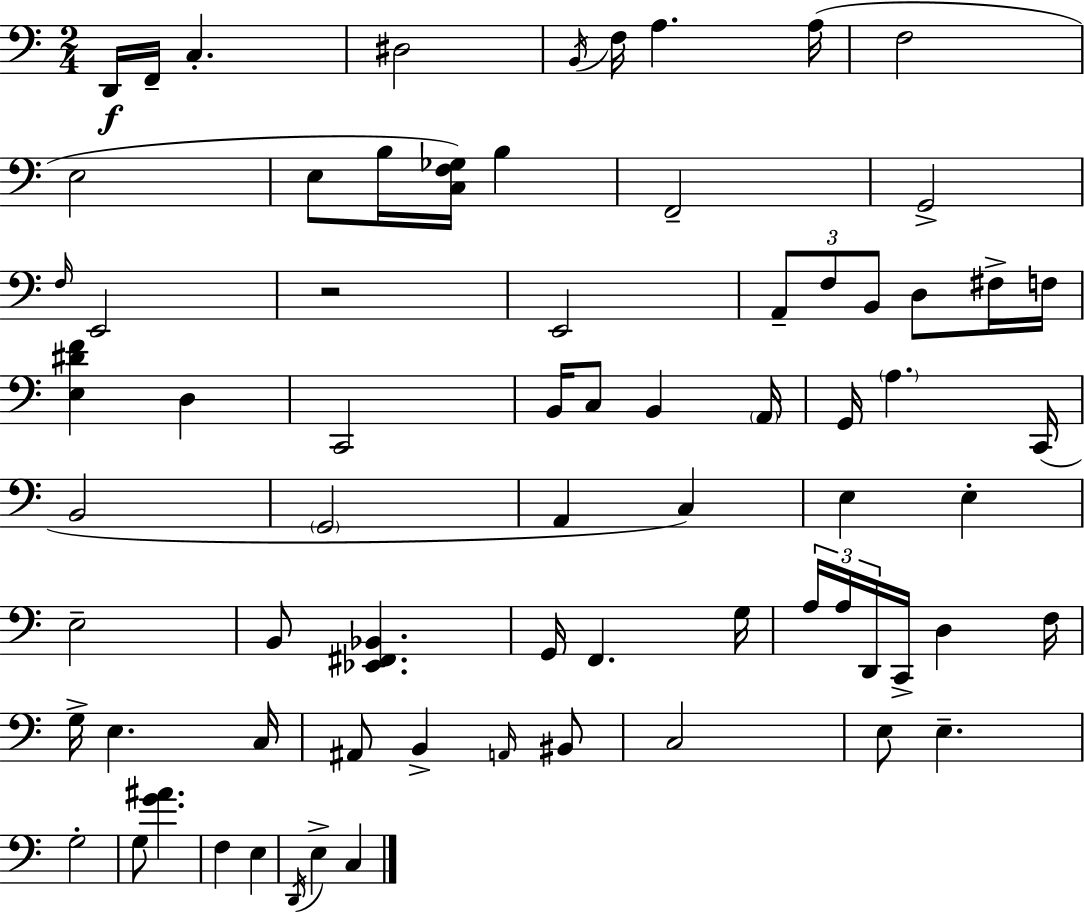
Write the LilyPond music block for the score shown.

{
  \clef bass
  \numericTimeSignature
  \time 2/4
  \key a \minor
  d,16\f f,16-- c4.-. | dis2 | \acciaccatura { b,16 } f16 a4. a16( | f2 | \break e2 | e8 b16 <c f ges>16) b4 | f,2-- | g,2-> | \break \grace { f16 } e,2 | r2 | e,2 | \tuplet 3/2 { a,8-- f8 b,8 } d8 fis16-> f16 | \break <e dis' f'>4 d4 | c,2 | b,16 c8 b,4 \parenthesize a,16 | g,16 \parenthesize a4. c,16( | \break b,2 | \parenthesize g,2 | a,4 c4) | e4 e4-. | \break e2-- | b,8 <ees, fis, bes,>4. | g,16 f,4. g16 | \tuplet 3/2 { a16 a16 d,16 } c,16-> d4 f16 | \break g16-> e4. c16 | ais,8 b,4-> \grace { a,16 } bis,8 | c2 | e8 e4.-- | \break g2-. | g8 <g' ais'>4. | f4 e4 | \acciaccatura { d,16 } e4-> c4 | \break \bar "|."
}